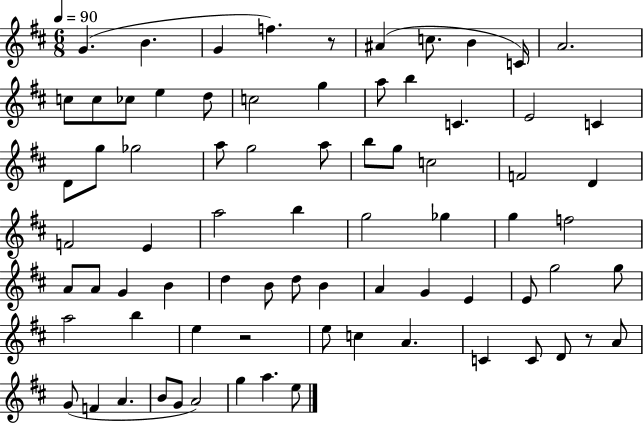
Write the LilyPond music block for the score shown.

{
  \clef treble
  \numericTimeSignature
  \time 6/8
  \key d \major
  \tempo 4 = 90
  g'4.( b'4. | g'4 f''4.) r8 | ais'4( c''8. b'4 c'16) | a'2. | \break c''8 c''8 ces''8 e''4 d''8 | c''2 g''4 | a''8 b''4 c'4. | e'2 c'4 | \break d'8 g''8 ges''2 | a''8 g''2 a''8 | b''8 g''8 c''2 | f'2 d'4 | \break f'2 e'4 | a''2 b''4 | g''2 ges''4 | g''4 f''2 | \break a'8 a'8 g'4 b'4 | d''4 b'8 d''8 b'4 | a'4 g'4 e'4 | e'8 g''2 g''8 | \break a''2 b''4 | e''4 r2 | e''8 c''4 a'4. | c'4 c'8 d'8 r8 a'8 | \break g'8( f'4 a'4. | b'8 g'8 a'2) | g''4 a''4. e''8 | \bar "|."
}